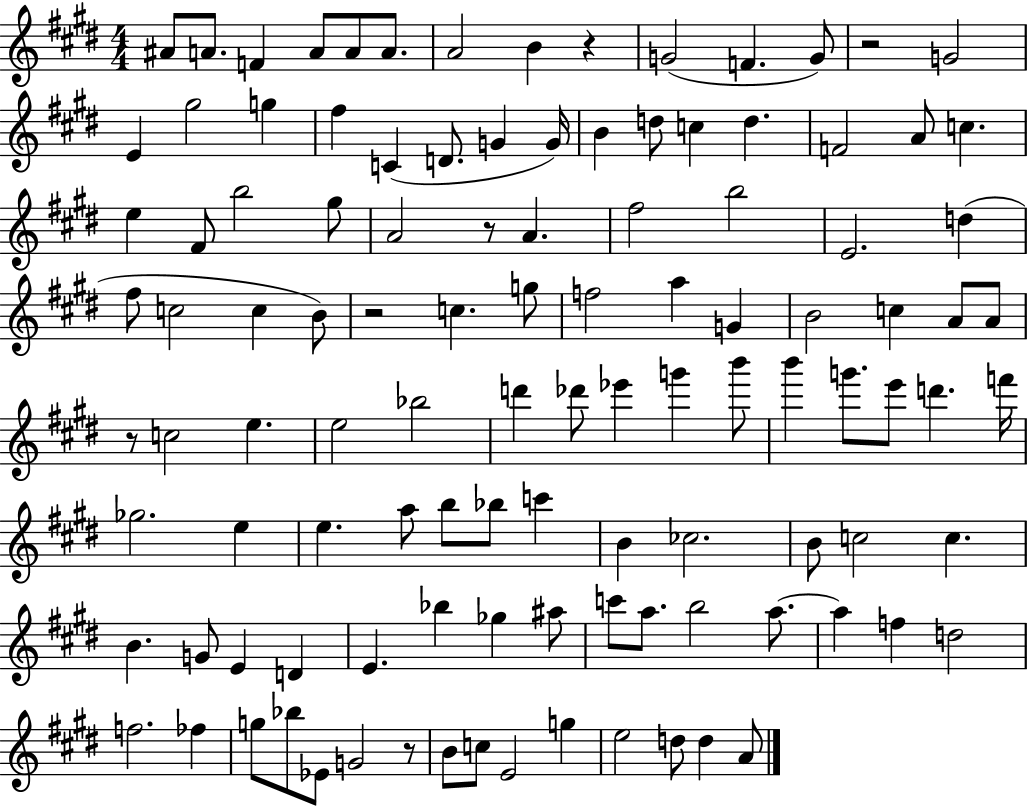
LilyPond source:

{
  \clef treble
  \numericTimeSignature
  \time 4/4
  \key e \major
  ais'8 a'8. f'4 a'8 a'8 a'8. | a'2 b'4 r4 | g'2( f'4. g'8) | r2 g'2 | \break e'4 gis''2 g''4 | fis''4 c'4( d'8. g'4 g'16) | b'4 d''8 c''4 d''4. | f'2 a'8 c''4. | \break e''4 fis'8 b''2 gis''8 | a'2 r8 a'4. | fis''2 b''2 | e'2. d''4( | \break fis''8 c''2 c''4 b'8) | r2 c''4. g''8 | f''2 a''4 g'4 | b'2 c''4 a'8 a'8 | \break r8 c''2 e''4. | e''2 bes''2 | d'''4 des'''8 ees'''4 g'''4 b'''8 | b'''4 g'''8. e'''8 d'''4. f'''16 | \break ges''2. e''4 | e''4. a''8 b''8 bes''8 c'''4 | b'4 ces''2. | b'8 c''2 c''4. | \break b'4. g'8 e'4 d'4 | e'4. bes''4 ges''4 ais''8 | c'''8 a''8. b''2 a''8.~ | a''4 f''4 d''2 | \break f''2. fes''4 | g''8 bes''8 ees'8 g'2 r8 | b'8 c''8 e'2 g''4 | e''2 d''8 d''4 a'8 | \break \bar "|."
}